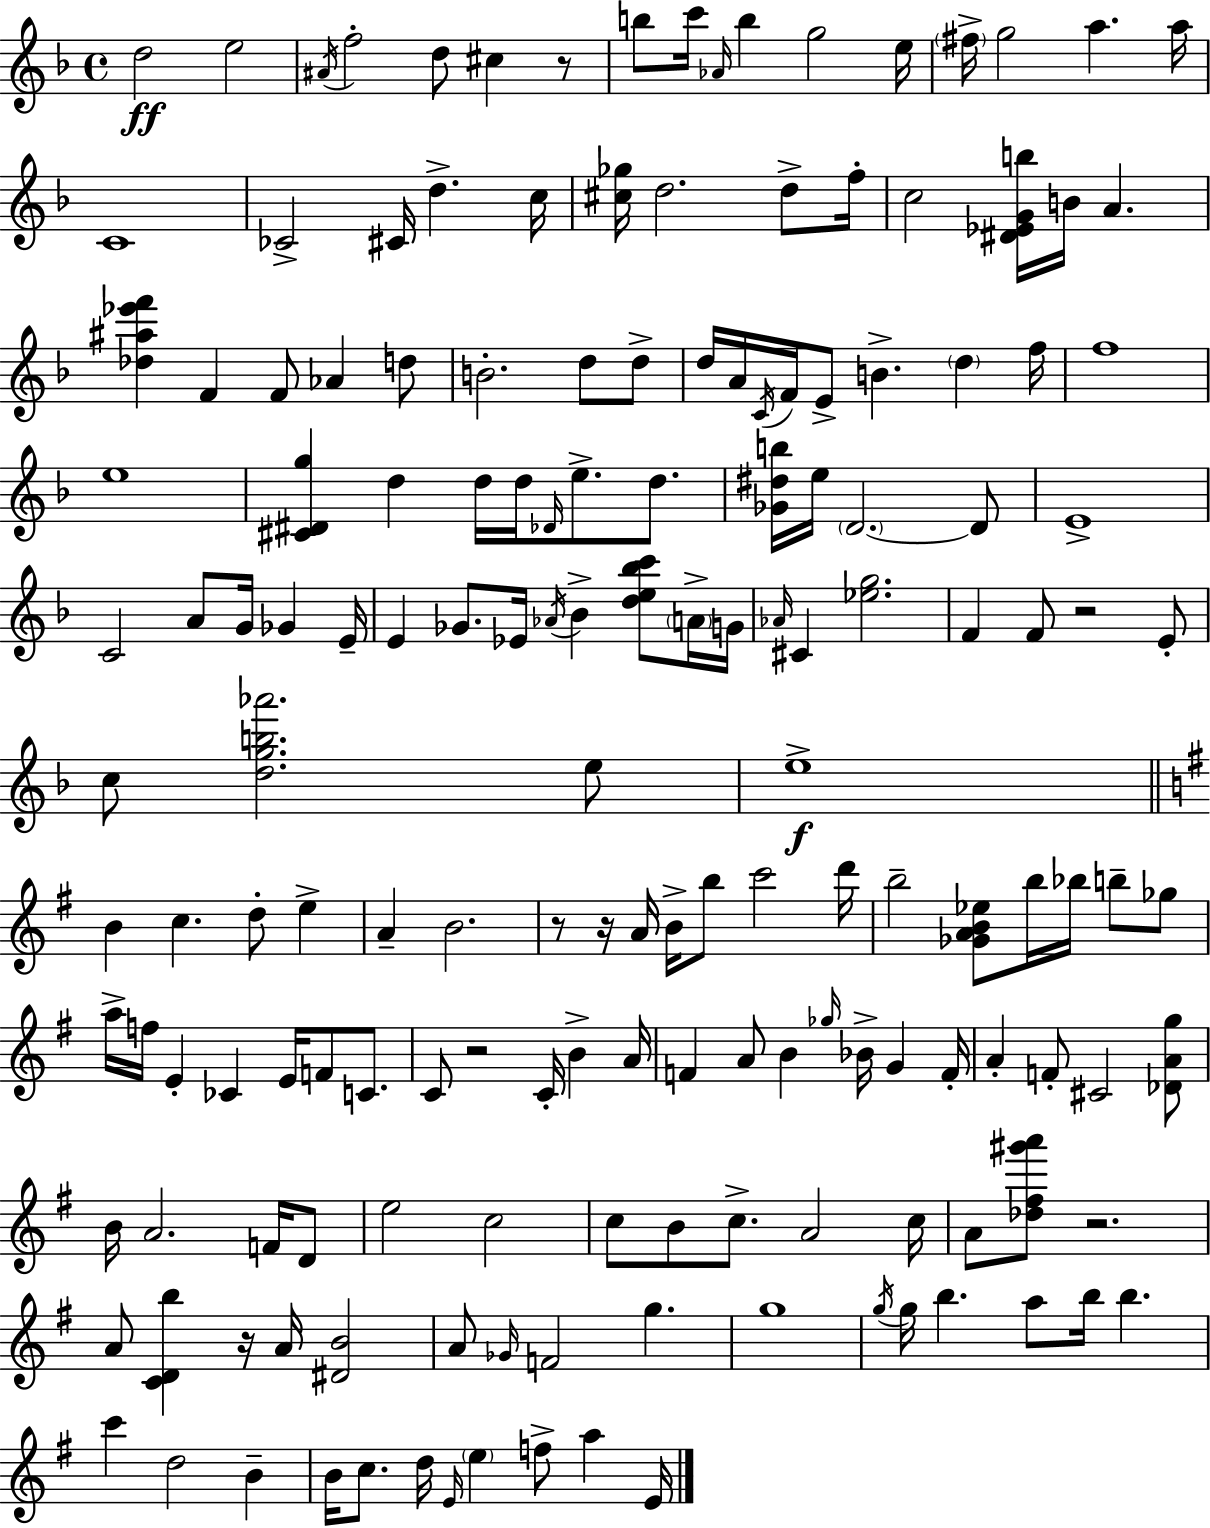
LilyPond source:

{
  \clef treble
  \time 4/4
  \defaultTimeSignature
  \key d \minor
  d''2\ff e''2 | \acciaccatura { ais'16 } f''2-. d''8 cis''4 r8 | b''8 c'''16 \grace { aes'16 } b''4 g''2 e''16 | \parenthesize fis''16-> g''2 a''4. a''16 | \break c'1 | ces'2-> cis'16 d''4.-> c''16 | <cis'' ges''>16 d''2. d''8-> f''16-. | c''2 <dis' ees' g' b''>16 b'16 a'4. | \break <des'' ais'' ees''' f'''>4 f'4 f'8 aes'4 d''8 | b'2.-. d''8 d''8-> | d''16 a'16 \acciaccatura { c'16 } f'16 e'8-> b'4.-> \parenthesize d''4 f''16 | f''1 | \break e''1 | <cis' dis' g''>4 d''4 d''16 d''16 \grace { des'16 } e''8.-> d''8. | <ges' dis'' b''>16 e''16 \parenthesize d'2.~ d'8 | e'1-> | \break c'2 a'8 g'16 ges'4 e'16-- | e'4 ges'8. ees'16 \acciaccatura { aes'16 } bes'4-> <d'' e'' bes'' c'''>8 \parenthesize a'16-> g'16 | \grace { aes'16 } cis'4 <ees'' g''>2. | f'4 f'8 r2 e'8-. | \break c''8 <d'' g'' b'' aes'''>2. e''8 | e''1->\f | \bar "||" \break \key g \major b'4 c''4. d''8-. e''4-> | a'4-- b'2. | r8 r16 a'16 b'16-> b''8 c'''2 d'''16 | b''2-- <ges' a' b' ees''>8 b''16 bes''16 b''8-- ges''8 | \break a''16-> f''16 e'4-. ces'4 e'16 f'8 c'8. | c'8 r2 c'16-. b'4-> a'16 | f'4 a'8 b'4 \grace { ges''16 } bes'16-> g'4 f'16-. | a'4-. f'8-. cis'2 <des' a' g''>8 | \break b'16 a'2. f'16 d'8 | e''2 c''2 | c''8 b'8 c''8.-> a'2 c''16 | a'8 <des'' fis'' gis''' a'''>8 r2. | \break a'8 <c' d' b''>4 r16 a'16 <dis' b'>2 | a'8 \grace { ges'16 } f'2 g''4. | g''1 | \acciaccatura { g''16 } g''16 b''4. a''8 b''16 b''4. | \break c'''4 d''2 b'4-- | b'16 c''8. d''16 \grace { e'16 } \parenthesize e''4 f''8-> a''4 e'16 | \bar "|."
}